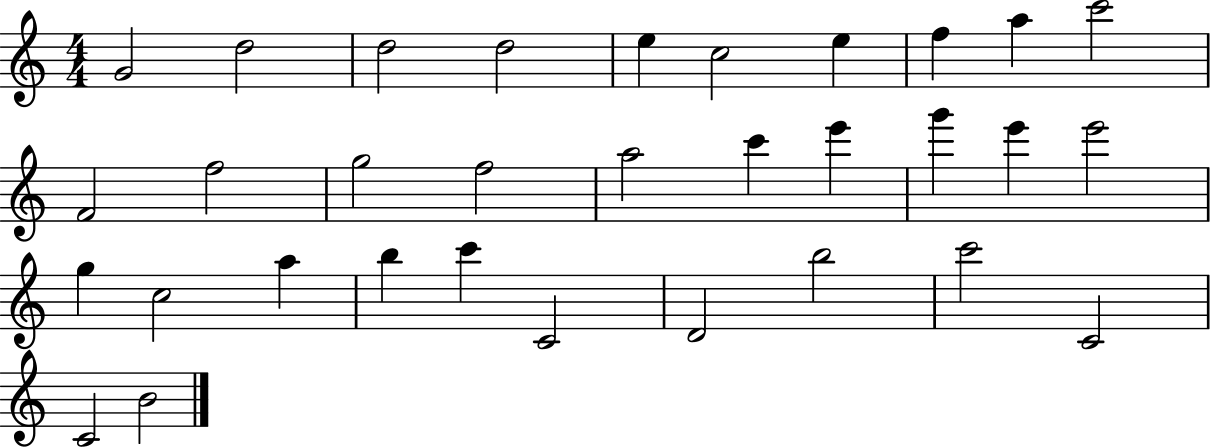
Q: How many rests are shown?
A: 0